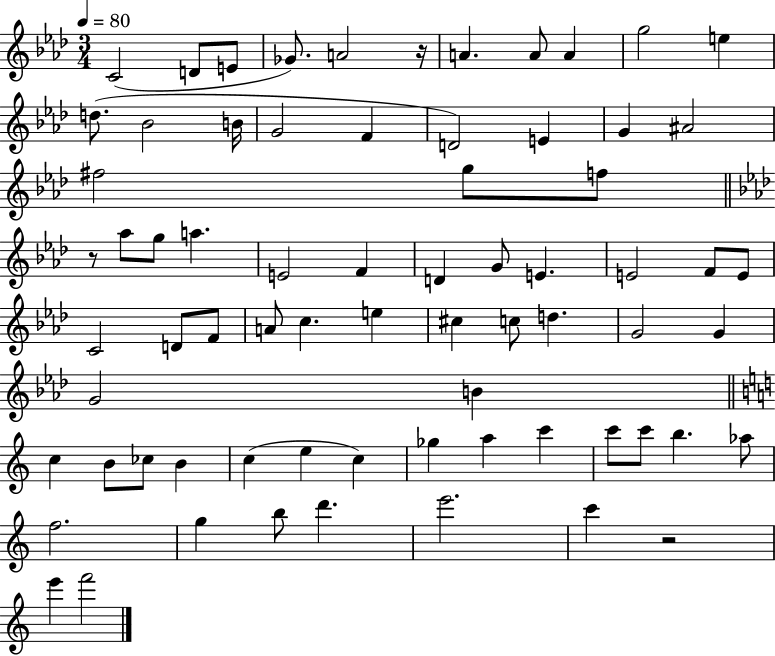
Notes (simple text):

C4/h D4/e E4/e Gb4/e. A4/h R/s A4/q. A4/e A4/q G5/h E5/q D5/e. Bb4/h B4/s G4/h F4/q D4/h E4/q G4/q A#4/h F#5/h G5/e F5/e R/e Ab5/e G5/e A5/q. E4/h F4/q D4/q G4/e E4/q. E4/h F4/e E4/e C4/h D4/e F4/e A4/e C5/q. E5/q C#5/q C5/e D5/q. G4/h G4/q G4/h B4/q C5/q B4/e Cb5/e B4/q C5/q E5/q C5/q Gb5/q A5/q C6/q C6/e C6/e B5/q. Ab5/e F5/h. G5/q B5/e D6/q. E6/h. C6/q R/h E6/q F6/h